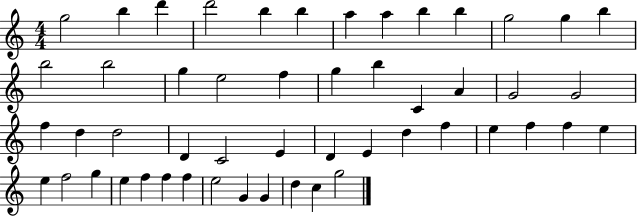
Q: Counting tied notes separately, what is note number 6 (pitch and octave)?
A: B5